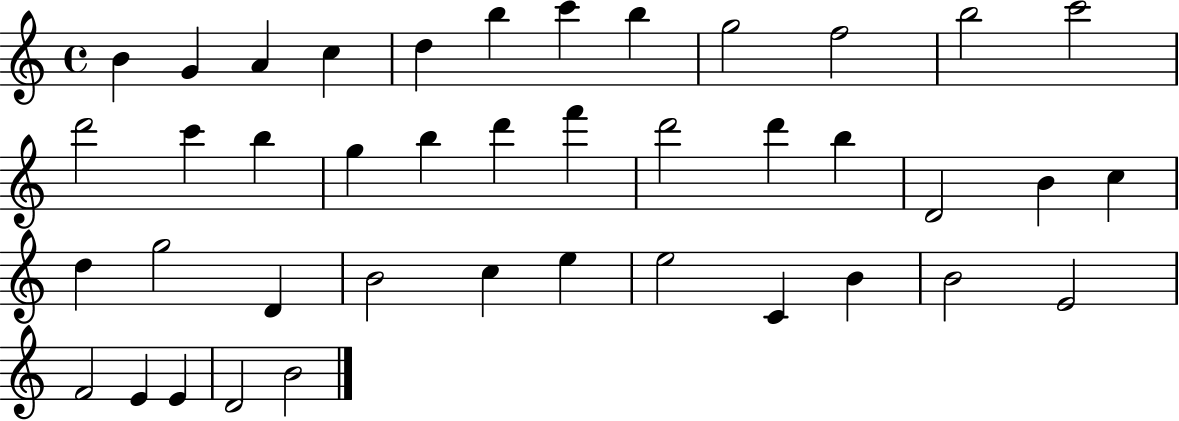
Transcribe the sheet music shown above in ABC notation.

X:1
T:
M:C
L:1/8
K:C
B2 G2 A2 c2 | d2 b2 c'2 b2 | g4 f4 | b4 c'4 |
d'4 c'2 b2 | g2 b2 d'2 f'2 | d'4 d'2 b2 | D4 B2 c2 |
d2 g4 D2 | B4 c2 e2 | e4 C2 B2 | B4 E4 |
F4 E2 E2 | D4 B4 |]